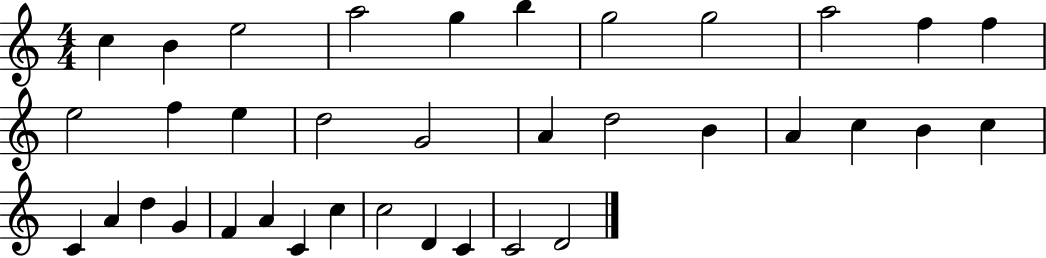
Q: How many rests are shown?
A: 0